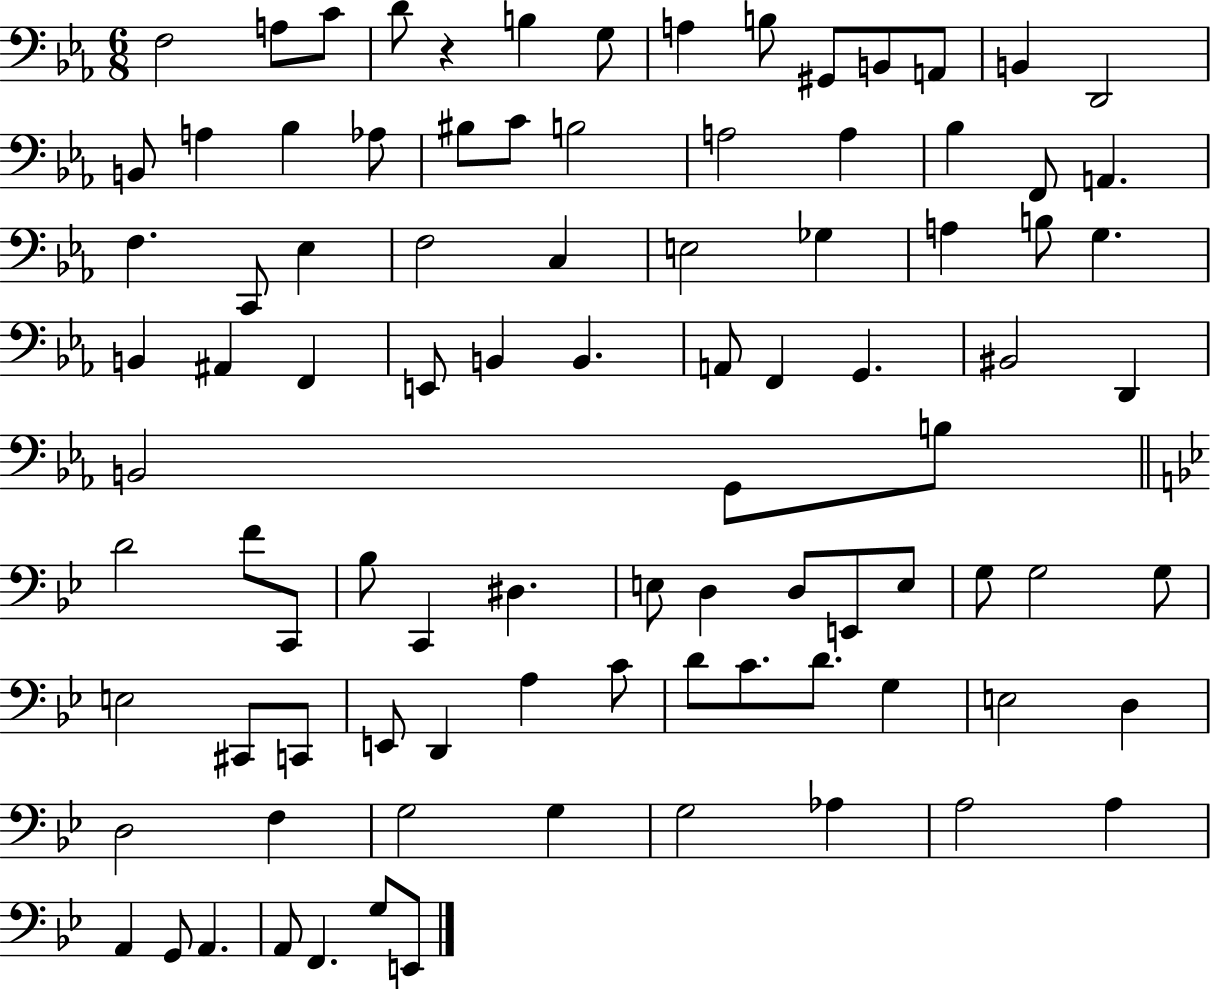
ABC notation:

X:1
T:
M:6/8
L:1/8
K:Eb clef=bass
F,4 =A, C | D z2 =B,2 G, | =A,2 =B, ^G,, =B,, =A,, | =B,,2 D,,4 |
=B,, =A,2 _B,2 _A, | ^B, C =B,4 | =A,4 =A,2 | B,2 F,, =A,,3 |
F,3 C,, E,2 | F,4 C,2 | =E,4 _G,2 | =A,2 =B, G,3 |
=B,,2 ^A,,2 F,,2 | =E,, =B,,2 =B,,3 | =A,, F,,2 G,,3 | ^B,,4 D,,2 |
=B,,4 G,, =B, ||
K:Gm clef=bass
D4 F C,, | B, C,,2 ^D,3 | =E, D,2 D, =E,, =E, | G, G,4 G, |
=E,4 ^C,, =C,, | =E,, D,,2 A,2 C | D C3/2 D3/2 G,2 | =E,4 D,2 |
D,4 F,2 | G,4 G,2 | G,4 _A,2 | A,4 A,2 |
A,,2 G,, A,,3 | A,, F,,3 G, =E,, |]